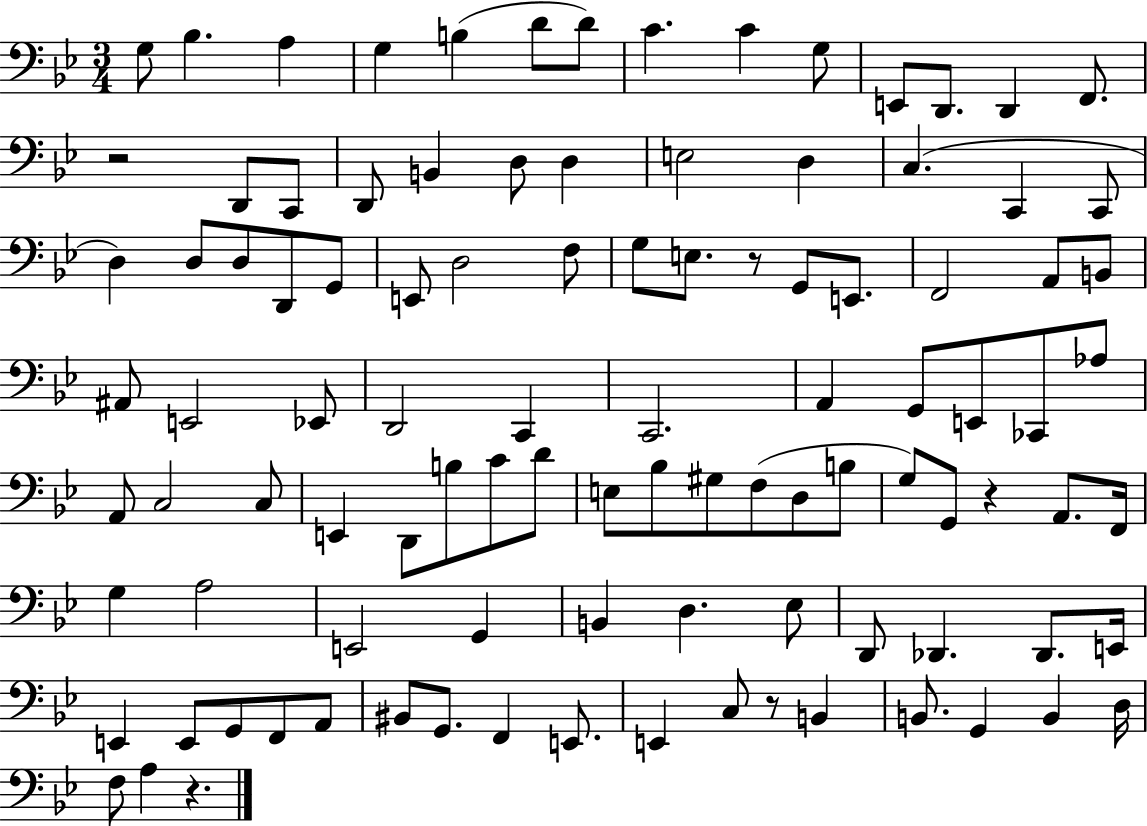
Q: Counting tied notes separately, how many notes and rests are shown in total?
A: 103